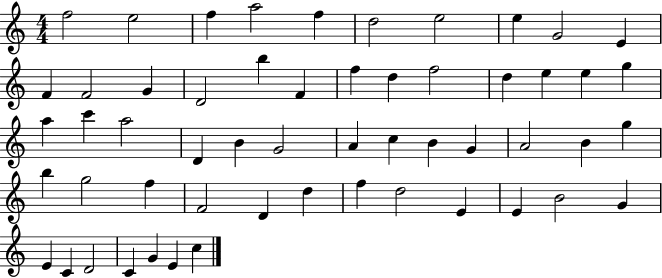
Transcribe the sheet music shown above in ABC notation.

X:1
T:
M:4/4
L:1/8
K:C
f4 e4 | f2 a4 f2 | d4 e4 | e2 G4 E2 |
F2 F4 G2 | D4 b2 F2 | f2 d2 f4 | d2 e2 e2 g2 |
a2 c'2 a4 | D2 B2 G4 | A2 c2 B2 G2 | A4 B2 g2 |
b2 g4 f2 | F4 D2 d2 | f2 d4 E2 | E2 B4 G2 |
E2 C2 D4 | C2 G2 E2 c2 |]